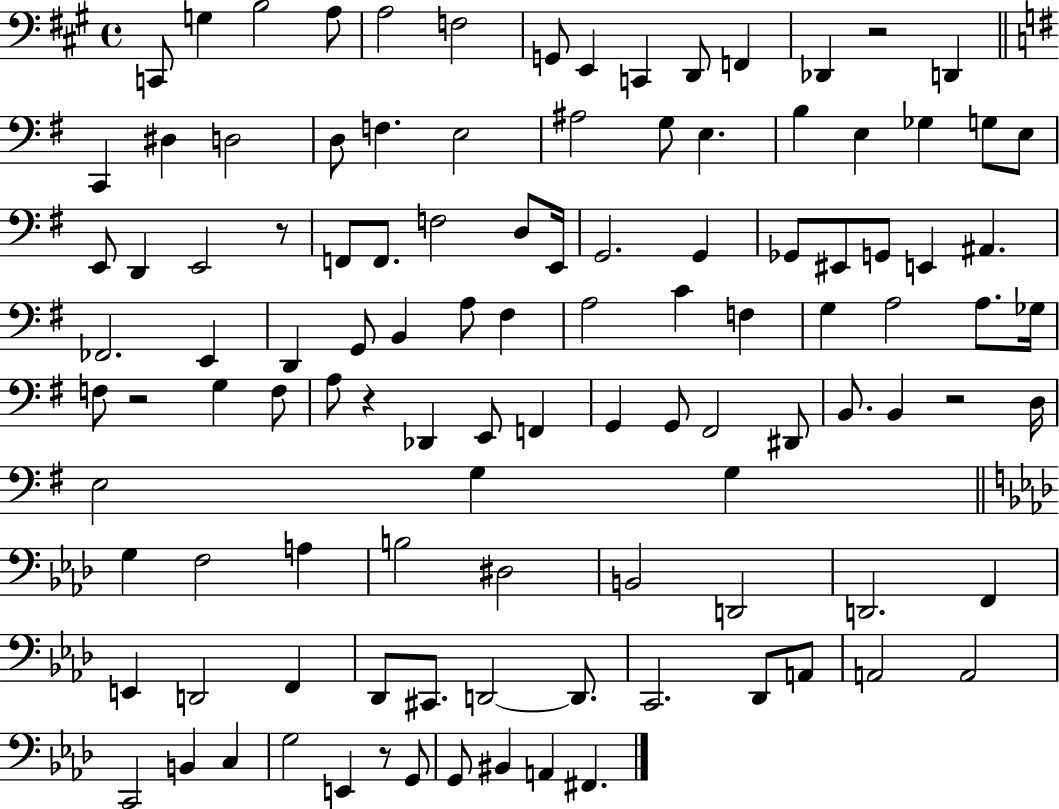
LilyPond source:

{
  \clef bass
  \time 4/4
  \defaultTimeSignature
  \key a \major
  c,8 g4 b2 a8 | a2 f2 | g,8 e,4 c,4 d,8 f,4 | des,4 r2 d,4 | \break \bar "||" \break \key g \major c,4 dis4 d2 | d8 f4. e2 | ais2 g8 e4. | b4 e4 ges4 g8 e8 | \break e,8 d,4 e,2 r8 | f,8 f,8. f2 d8 e,16 | g,2. g,4 | ges,8 eis,8 g,8 e,4 ais,4. | \break fes,2. e,4 | d,4 g,8 b,4 a8 fis4 | a2 c'4 f4 | g4 a2 a8. ges16 | \break f8 r2 g4 f8 | a8 r4 des,4 e,8 f,4 | g,4 g,8 fis,2 dis,8 | b,8. b,4 r2 d16 | \break e2 g4 g4 | \bar "||" \break \key f \minor g4 f2 a4 | b2 dis2 | b,2 d,2 | d,2. f,4 | \break e,4 d,2 f,4 | des,8 cis,8. d,2~ d,8. | c,2. des,8 a,8 | a,2 a,2 | \break c,2 b,4 c4 | g2 e,4 r8 g,8 | g,8 bis,4 a,4 fis,4. | \bar "|."
}